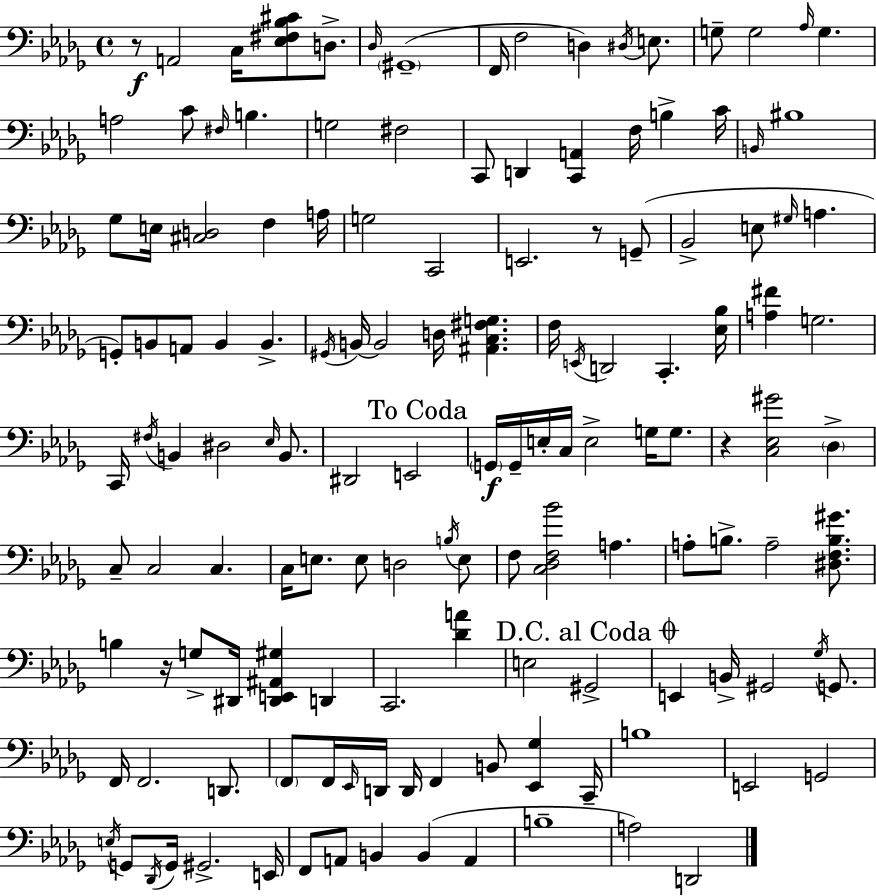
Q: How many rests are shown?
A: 4